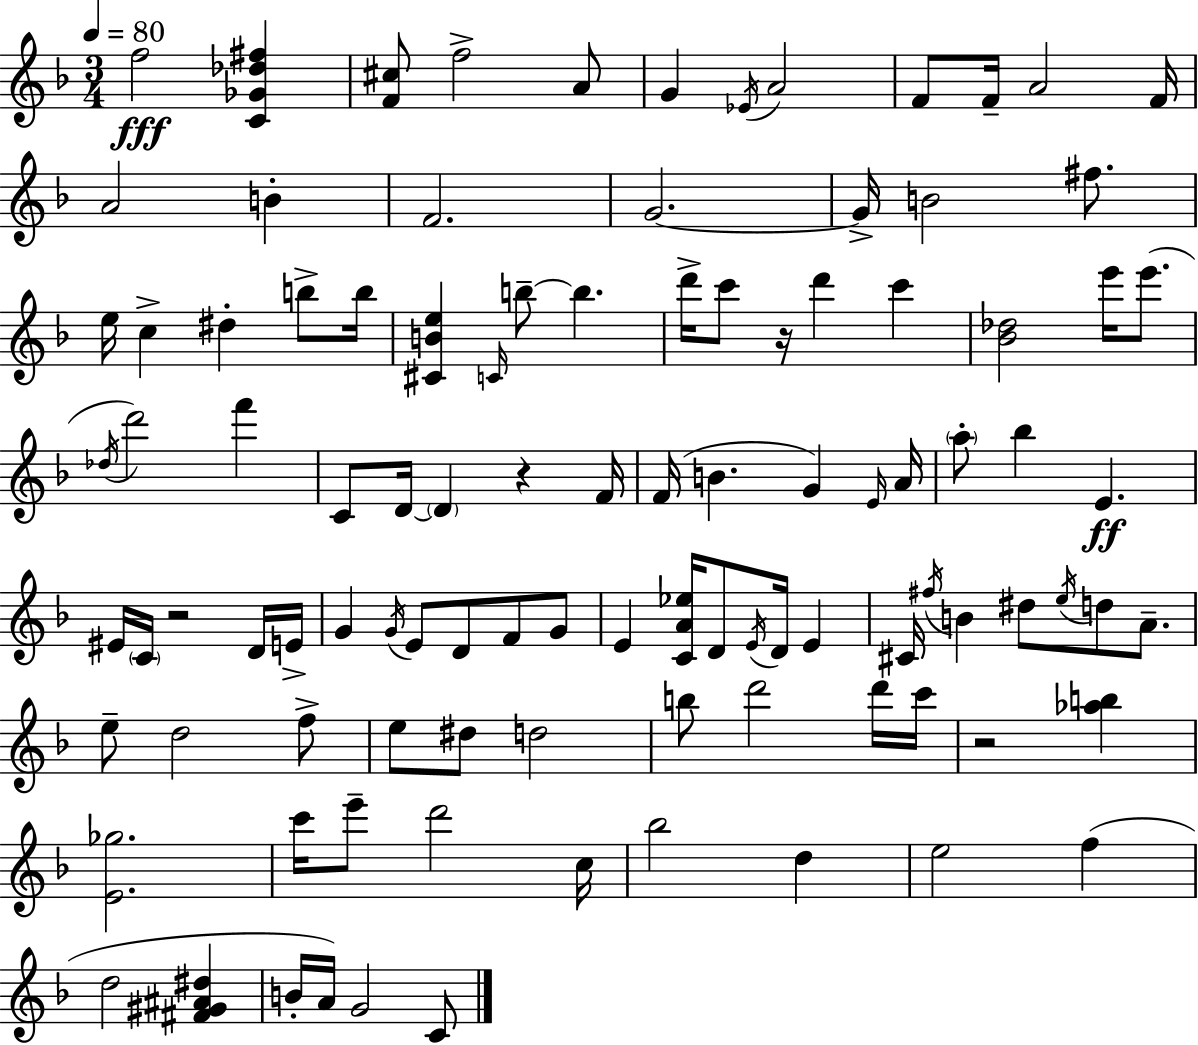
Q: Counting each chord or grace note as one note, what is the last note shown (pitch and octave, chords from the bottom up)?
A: C4